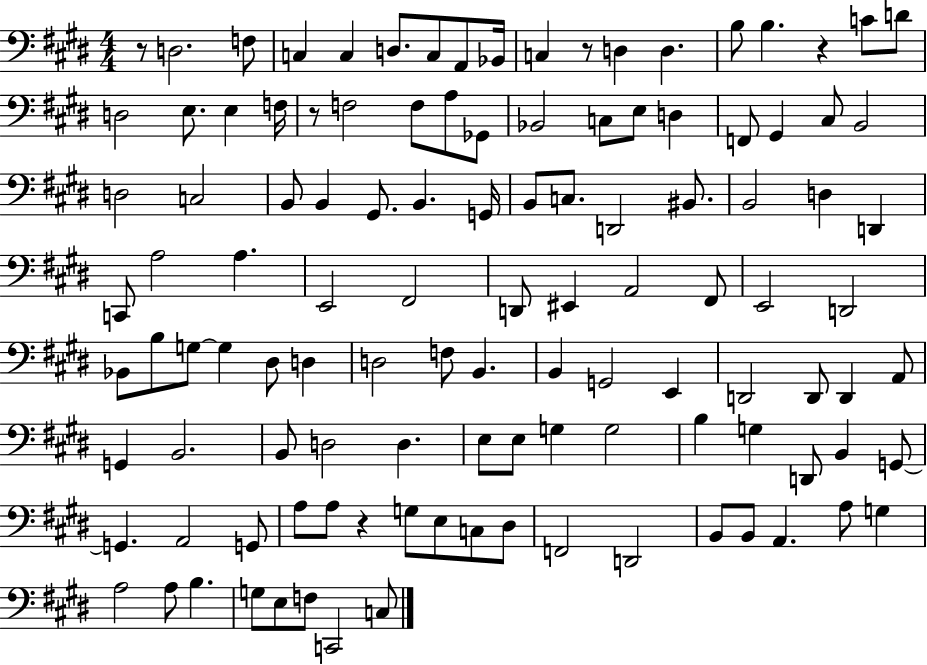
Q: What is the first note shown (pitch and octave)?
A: D3